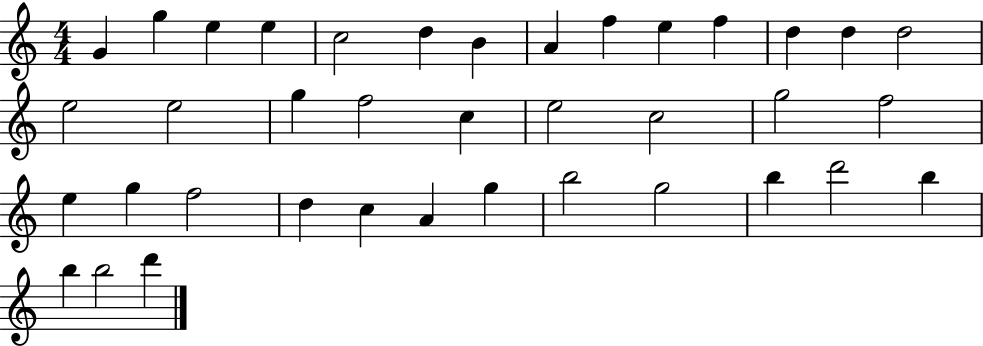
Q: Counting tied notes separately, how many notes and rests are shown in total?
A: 38